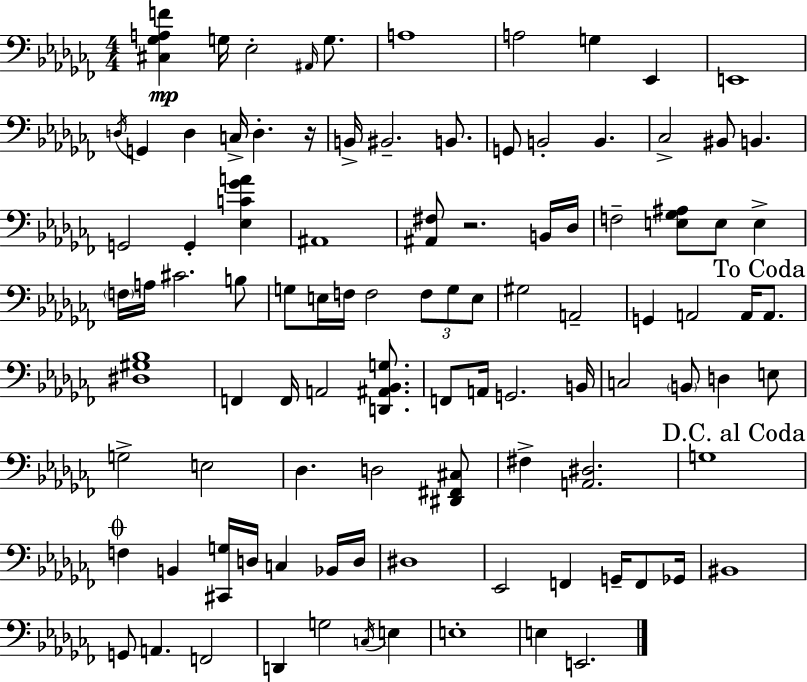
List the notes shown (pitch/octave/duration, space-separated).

[C#3,Gb3,A3,F4]/q G3/s Eb3/h {A#2/s} G3/e. A3/w A3/h G3/q Eb2/q E2/w {D3/s} G2/q D3/q C3/s D3/q. R/s B2/s B#2/h. B2/e. G2/e B2/h B2/q. Cb3/h B#2/e B2/q. G2/h G2/q [Eb3,C4,Gb4,A4]/q A#2/w [A#2,F#3]/e R/h. B2/s Db3/s F3/h [E3,Gb3,A#3]/e E3/e E3/q F3/s A3/s C#4/h. B3/e G3/e E3/s F3/s F3/h 3(F3/e G3/e E3/e) G#3/h A2/h G2/q A2/h A2/s A2/e. [D#3,G#3,Bb3]/w F2/q F2/s A2/h [D2,A#2,Bb2,G3]/e. F2/e A2/s G2/h. B2/s C3/h B2/e D3/q E3/e G3/h E3/h Db3/q. D3/h [D#2,F#2,C#3]/e F#3/q [A2,D#3]/h. G3/w F3/q B2/q [C#2,G3]/s D3/s C3/q Bb2/s D3/s D#3/w Eb2/h F2/q G2/s F2/e Gb2/s B#2/w G2/e A2/q. F2/h D2/q G3/h {C3/s} E3/q E3/w E3/q E2/h.